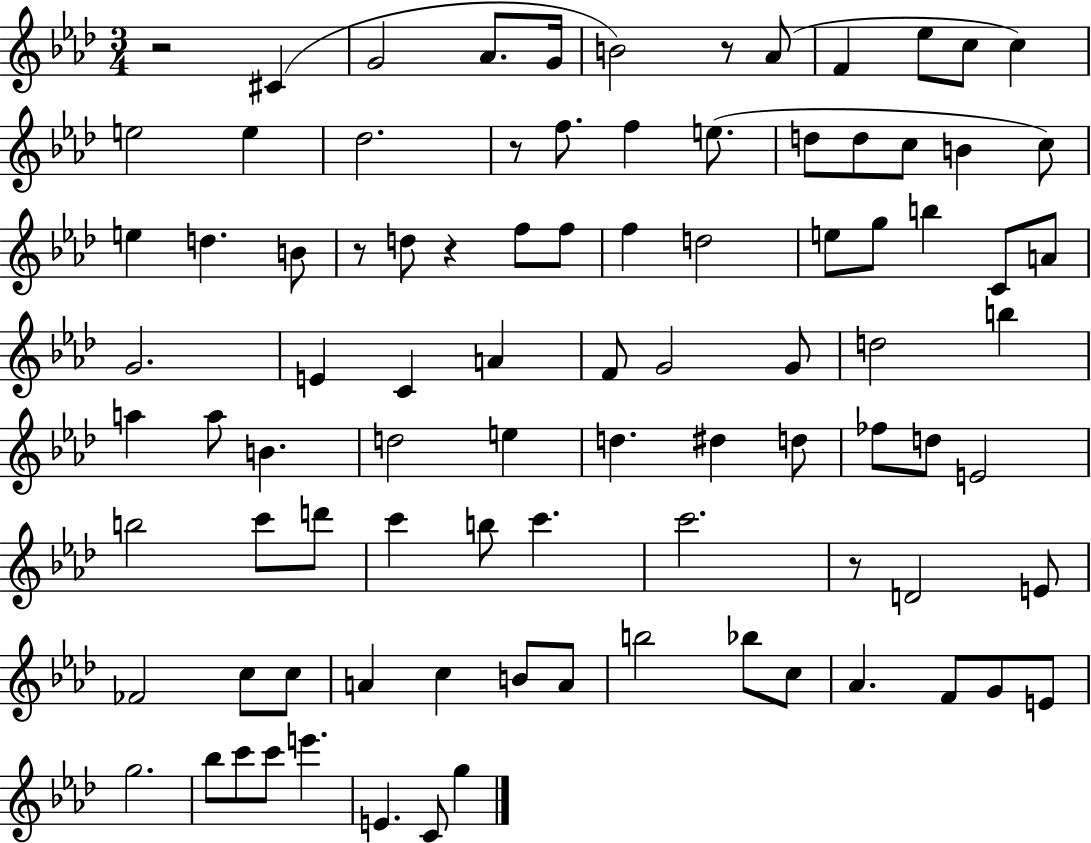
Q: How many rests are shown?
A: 6